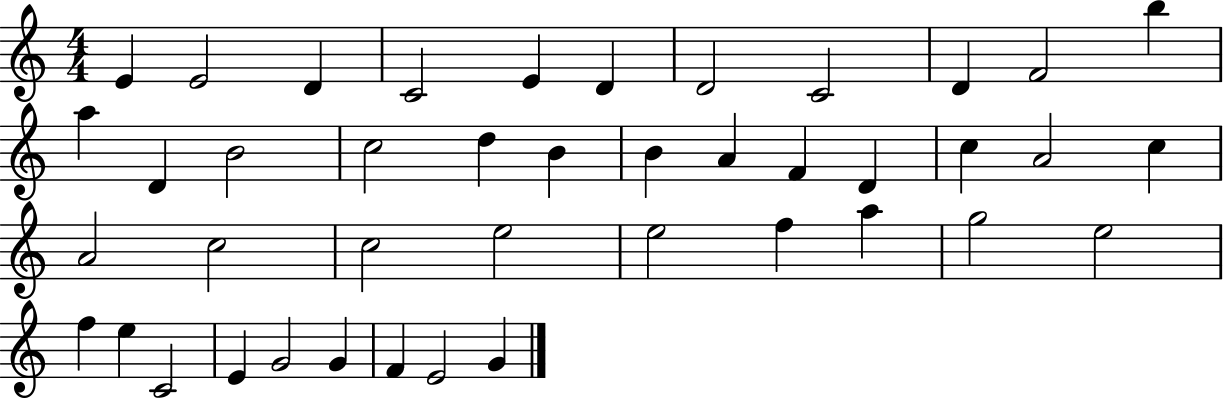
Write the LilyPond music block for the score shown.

{
  \clef treble
  \numericTimeSignature
  \time 4/4
  \key c \major
  e'4 e'2 d'4 | c'2 e'4 d'4 | d'2 c'2 | d'4 f'2 b''4 | \break a''4 d'4 b'2 | c''2 d''4 b'4 | b'4 a'4 f'4 d'4 | c''4 a'2 c''4 | \break a'2 c''2 | c''2 e''2 | e''2 f''4 a''4 | g''2 e''2 | \break f''4 e''4 c'2 | e'4 g'2 g'4 | f'4 e'2 g'4 | \bar "|."
}